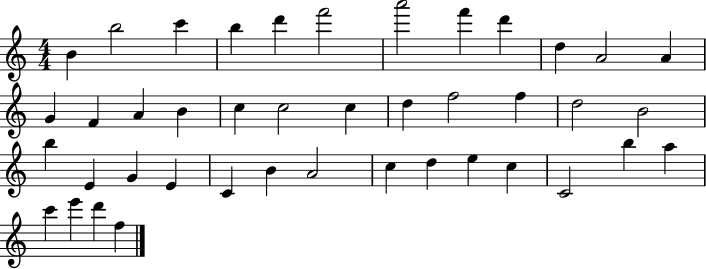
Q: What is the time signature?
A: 4/4